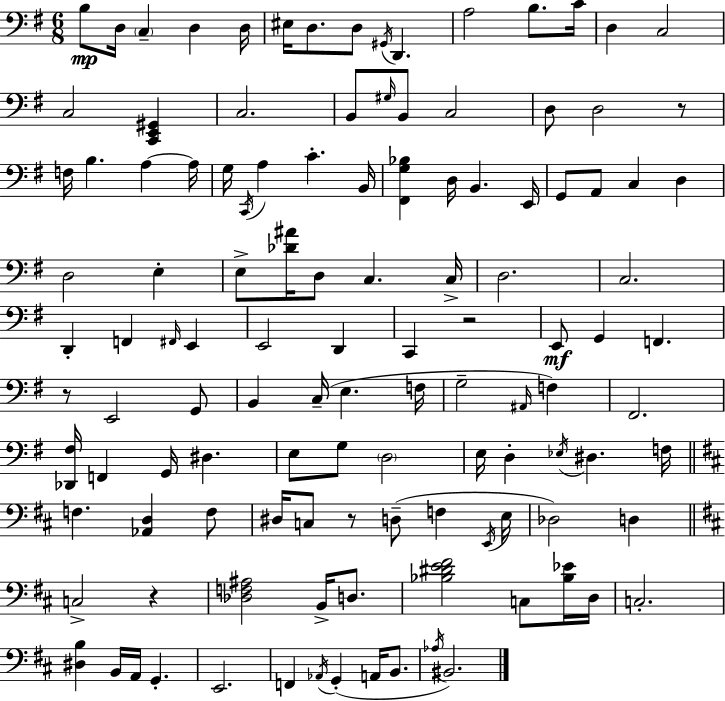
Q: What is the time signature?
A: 6/8